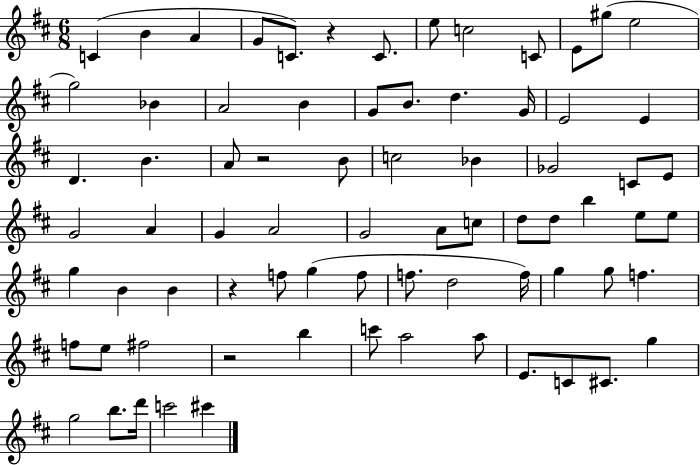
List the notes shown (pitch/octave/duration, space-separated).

C4/q B4/q A4/q G4/e C4/e. R/q C4/e. E5/e C5/h C4/e E4/e G#5/e E5/h G5/h Bb4/q A4/h B4/q G4/e B4/e. D5/q. G4/s E4/h E4/q D4/q. B4/q. A4/e R/h B4/e C5/h Bb4/q Gb4/h C4/e E4/e G4/h A4/q G4/q A4/h G4/h A4/e C5/e D5/e D5/e B5/q E5/e E5/e G5/q B4/q B4/q R/q F5/e G5/q F5/e F5/e. D5/h F5/s G5/q G5/e F5/q. F5/e E5/e F#5/h R/h B5/q C6/e A5/h A5/e E4/e. C4/e C#4/e. G5/q G5/h B5/e. D6/s C6/h C#6/q